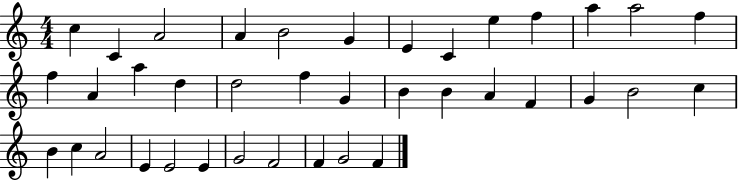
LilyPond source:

{
  \clef treble
  \numericTimeSignature
  \time 4/4
  \key c \major
  c''4 c'4 a'2 | a'4 b'2 g'4 | e'4 c'4 e''4 f''4 | a''4 a''2 f''4 | \break f''4 a'4 a''4 d''4 | d''2 f''4 g'4 | b'4 b'4 a'4 f'4 | g'4 b'2 c''4 | \break b'4 c''4 a'2 | e'4 e'2 e'4 | g'2 f'2 | f'4 g'2 f'4 | \break \bar "|."
}